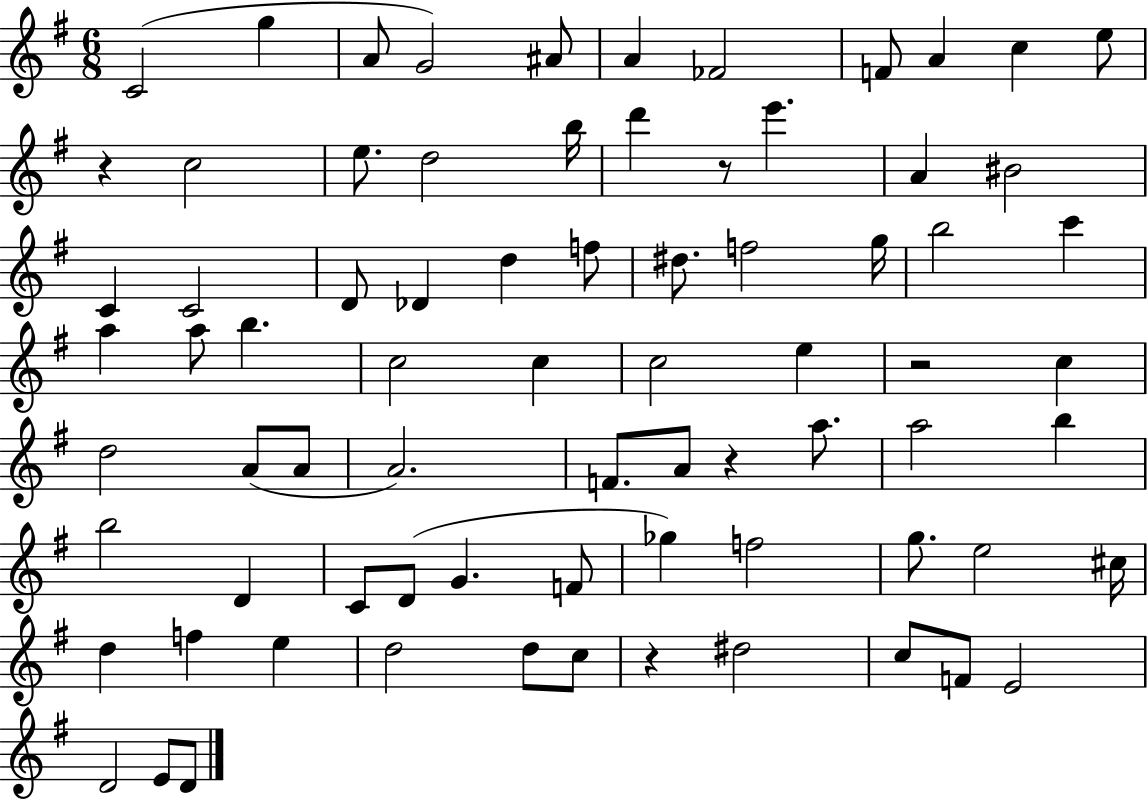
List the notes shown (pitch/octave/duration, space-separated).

C4/h G5/q A4/e G4/h A#4/e A4/q Fb4/h F4/e A4/q C5/q E5/e R/q C5/h E5/e. D5/h B5/s D6/q R/e E6/q. A4/q B#4/h C4/q C4/h D4/e Db4/q D5/q F5/e D#5/e. F5/h G5/s B5/h C6/q A5/q A5/e B5/q. C5/h C5/q C5/h E5/q R/h C5/q D5/h A4/e A4/e A4/h. F4/e. A4/e R/q A5/e. A5/h B5/q B5/h D4/q C4/e D4/e G4/q. F4/e Gb5/q F5/h G5/e. E5/h C#5/s D5/q F5/q E5/q D5/h D5/e C5/e R/q D#5/h C5/e F4/e E4/h D4/h E4/e D4/e